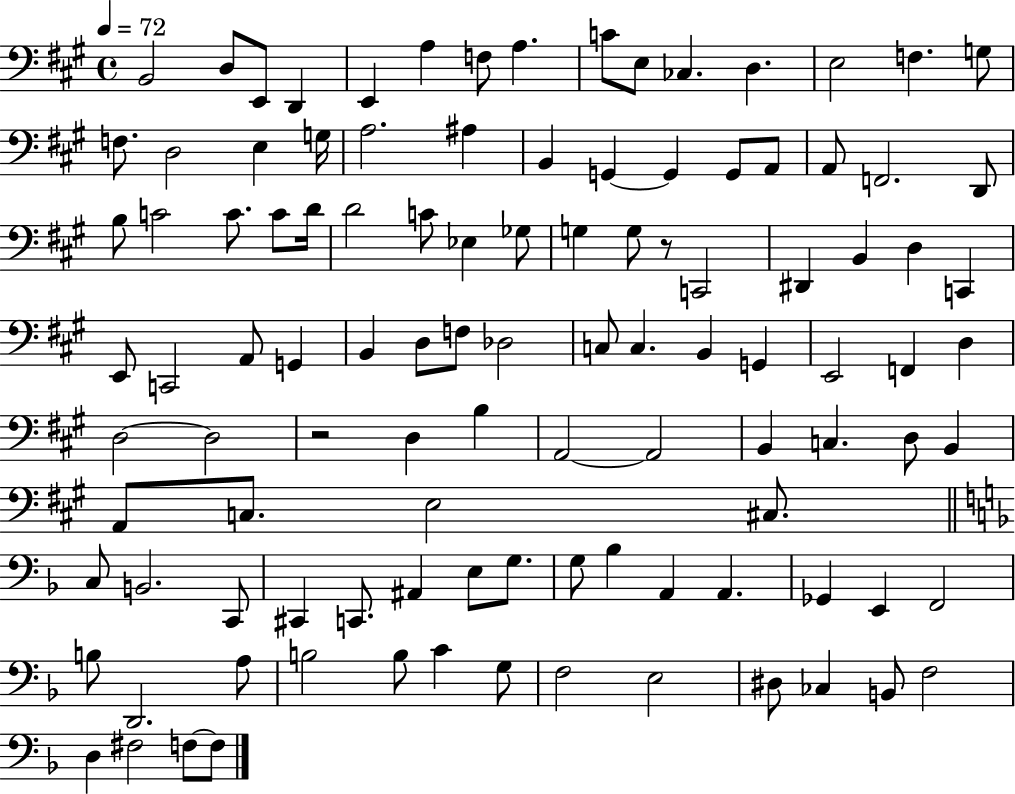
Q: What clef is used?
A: bass